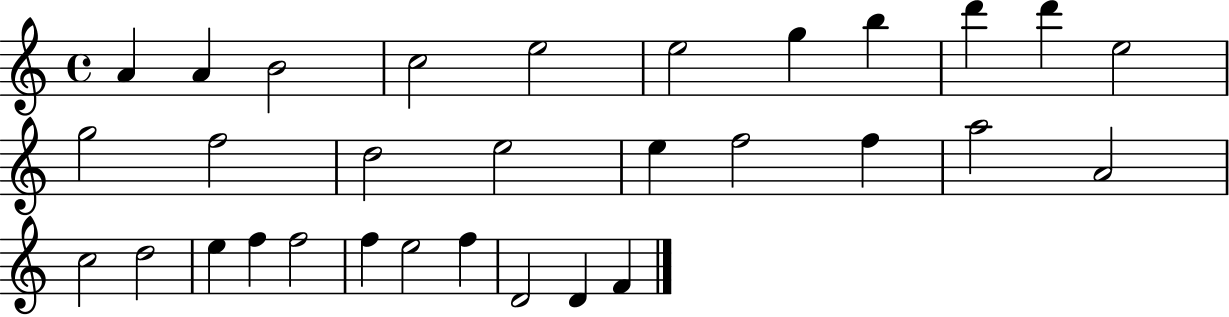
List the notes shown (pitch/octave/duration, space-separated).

A4/q A4/q B4/h C5/h E5/h E5/h G5/q B5/q D6/q D6/q E5/h G5/h F5/h D5/h E5/h E5/q F5/h F5/q A5/h A4/h C5/h D5/h E5/q F5/q F5/h F5/q E5/h F5/q D4/h D4/q F4/q